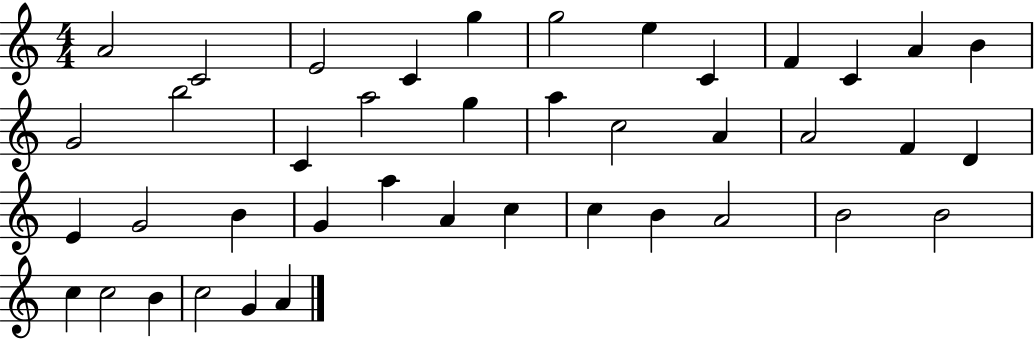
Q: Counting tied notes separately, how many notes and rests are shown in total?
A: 41